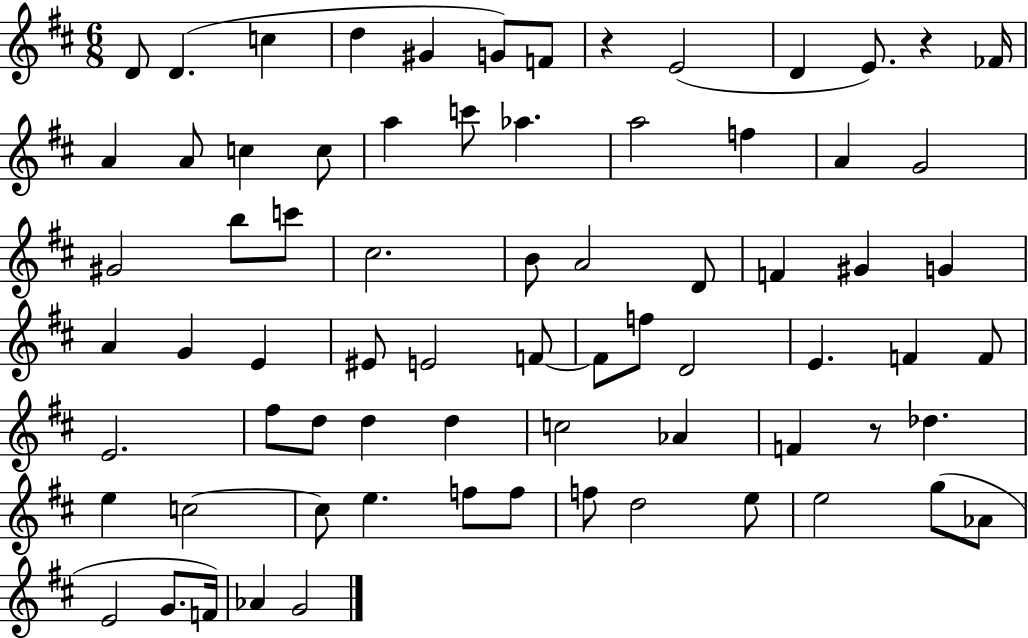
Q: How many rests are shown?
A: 3